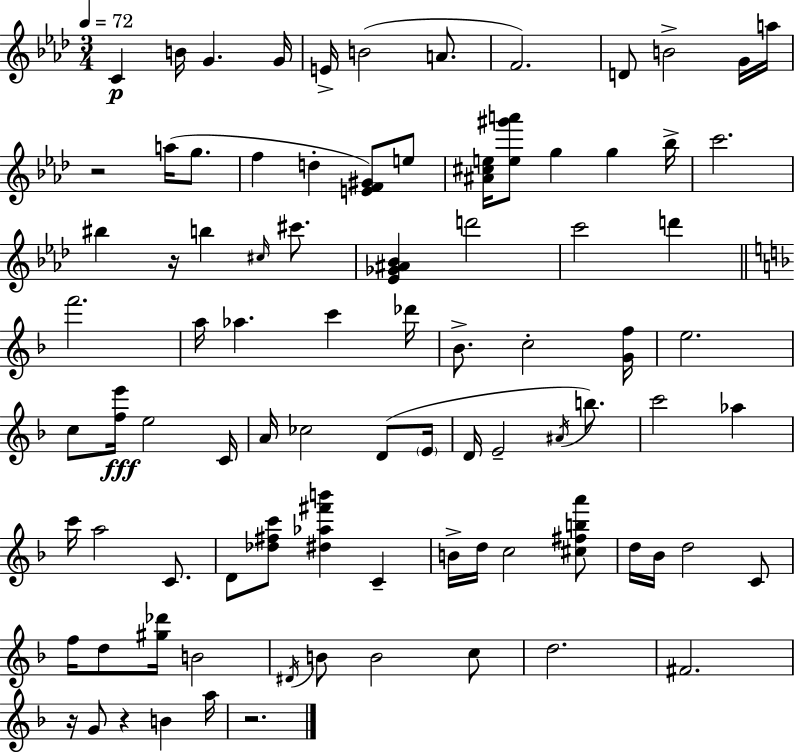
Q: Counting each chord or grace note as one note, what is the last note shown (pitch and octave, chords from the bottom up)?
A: A5